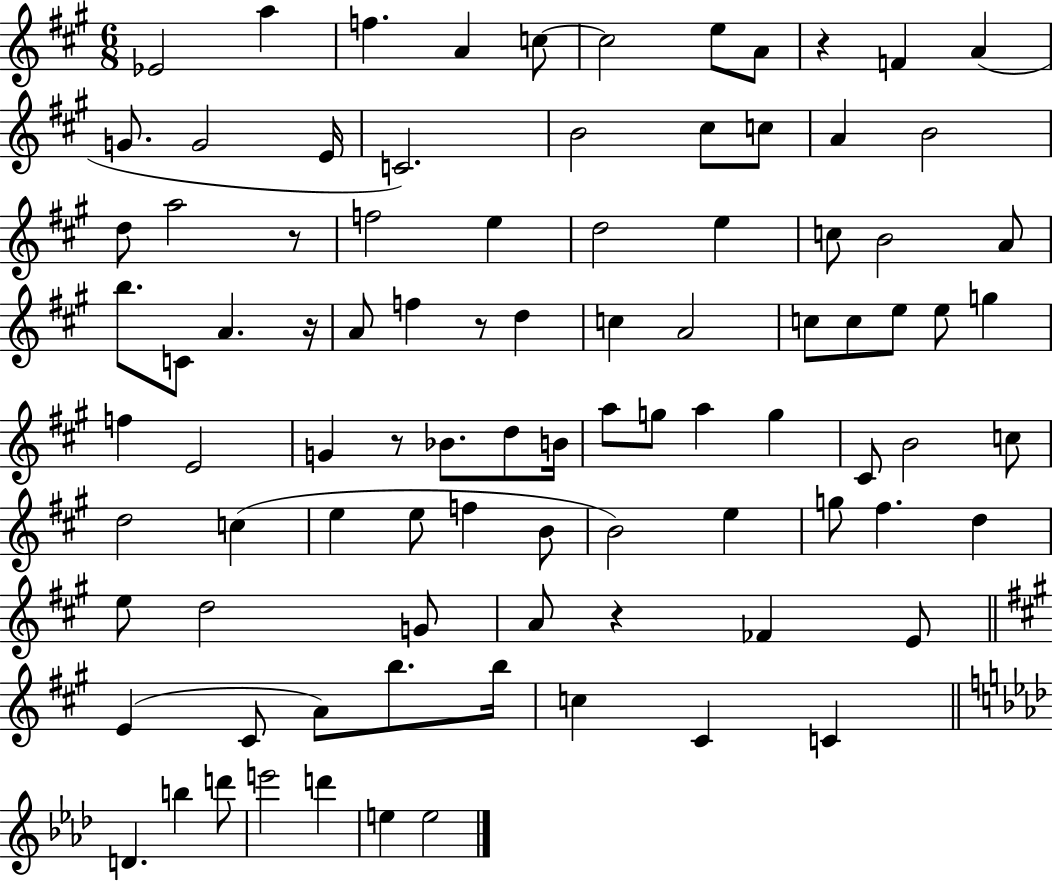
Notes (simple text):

Eb4/h A5/q F5/q. A4/q C5/e C5/h E5/e A4/e R/q F4/q A4/q G4/e. G4/h E4/s C4/h. B4/h C#5/e C5/e A4/q B4/h D5/e A5/h R/e F5/h E5/q D5/h E5/q C5/e B4/h A4/e B5/e. C4/e A4/q. R/s A4/e F5/q R/e D5/q C5/q A4/h C5/e C5/e E5/e E5/e G5/q F5/q E4/h G4/q R/e Bb4/e. D5/e B4/s A5/e G5/e A5/q G5/q C#4/e B4/h C5/e D5/h C5/q E5/q E5/e F5/q B4/e B4/h E5/q G5/e F#5/q. D5/q E5/e D5/h G4/e A4/e R/q Fb4/q E4/e E4/q C#4/e A4/e B5/e. B5/s C5/q C#4/q C4/q D4/q. B5/q D6/e E6/h D6/q E5/q E5/h